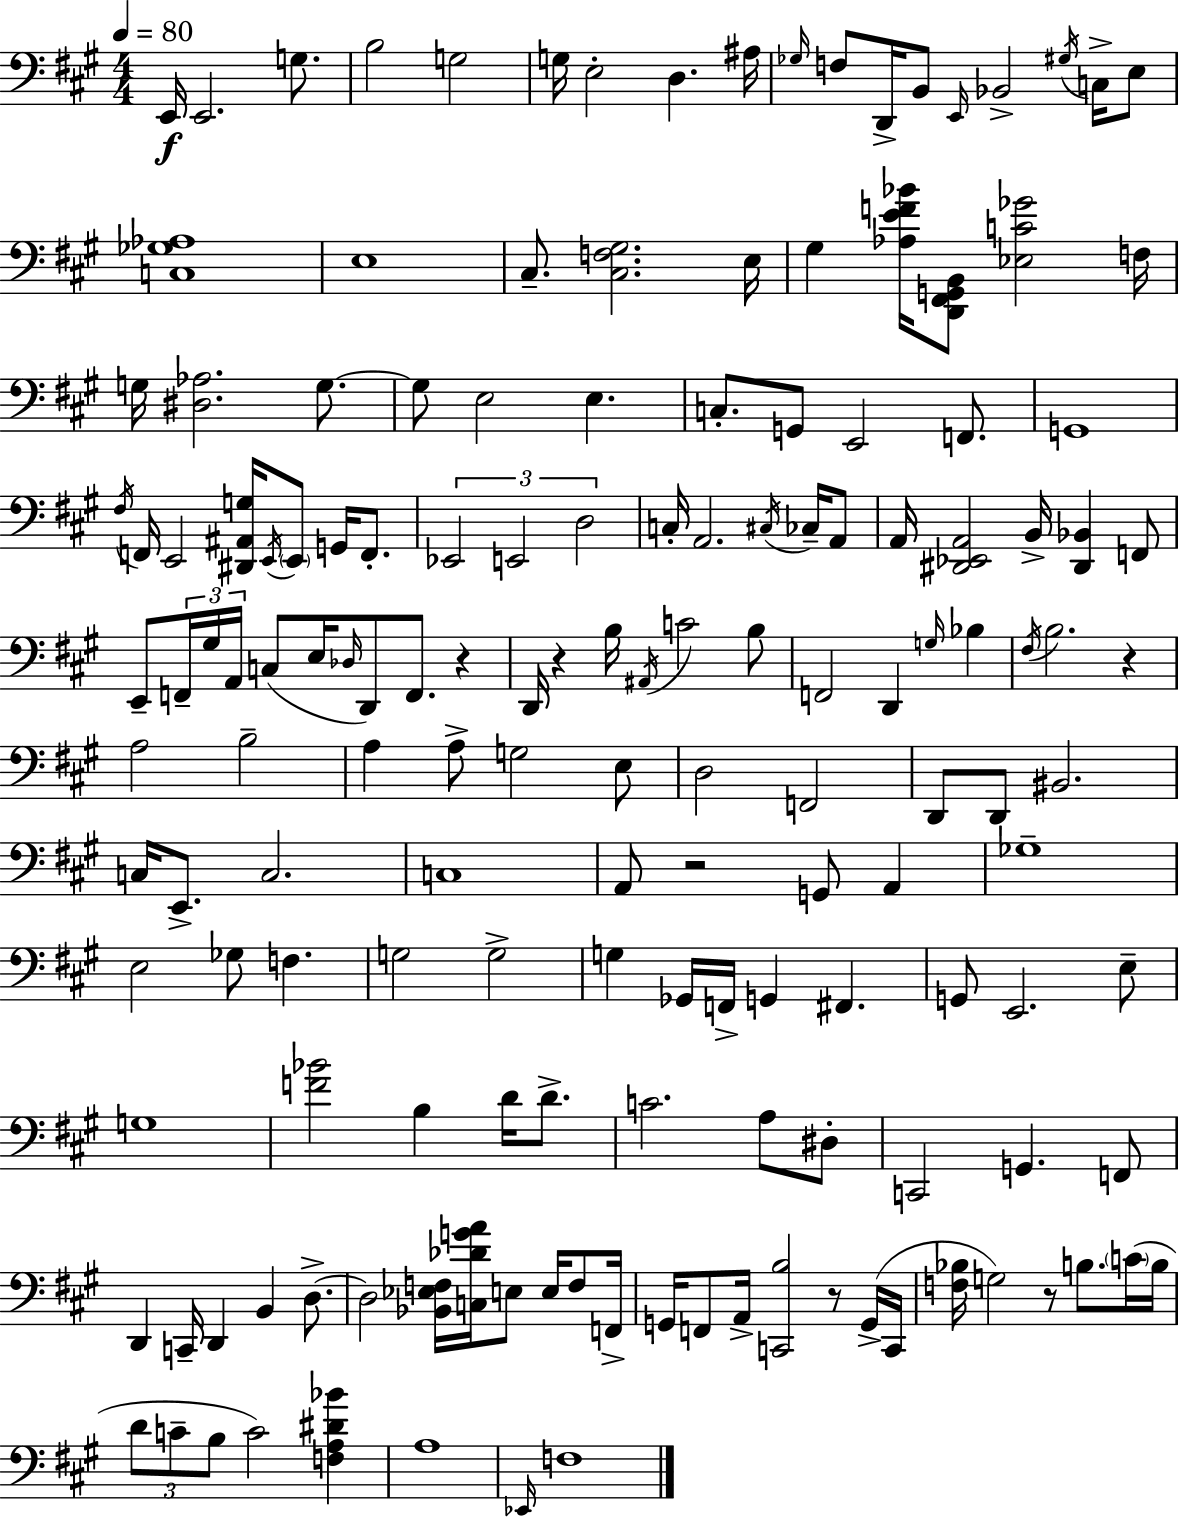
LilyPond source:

{
  \clef bass
  \numericTimeSignature
  \time 4/4
  \key a \major
  \tempo 4 = 80
  e,16\f e,2. g8. | b2 g2 | g16 e2-. d4. ais16 | \grace { ges16 } f8 d,16-> b,8 \grace { e,16 } bes,2-> \acciaccatura { gis16 } c16-> e8 | \break <c ges aes>1 | e1 | cis8.-- <cis f gis>2. e16 | gis4 <aes e' f' bes'>16 <d, fis, g, b,>8 <ees c' ges'>2 f16 | \break g16 <dis aes>2. g8.~ | g8 e2 e4. | c8.-. g,8 e,2 f,8. | g,1 | \break \acciaccatura { fis16 } f,16 e,2 <dis, ais, g>16 \acciaccatura { e,16 } \parenthesize e,8 g,16 f,8.-. | \tuplet 3/2 { ees,2 e,2 d2 } | c16-. a,2. \acciaccatura { cis16 } ces16-- a,8 | a,16 <dis, ees, a,>2 b,16-> <dis, bes,>4 f,8 | \break e,8-- \tuplet 3/2 { f,16-- gis16 a,16 } c8( e16 \grace { des16 } d,8) f,8. r4 | d,16 r4 b16 \acciaccatura { ais,16 } c'2 b8 | f,2 d,4 \grace { g16 } bes4 | \acciaccatura { fis16 } b2. r4 | \break a2 b2-- | a4 a8-> g2 e8 | d2 f,2 | d,8 d,8 bis,2. | \break c16 e,8.-> c2. | c1 | a,8 r2 g,8 a,4 | ges1-- | \break e2 ges8 f4. | g2 g2-> | g4 ges,16 f,16-> g,4 fis,4. | g,8 e,2. e8-- | \break g1 | <f' bes'>2 b4 d'16 d'8.-> | c'2. a8 dis8-. | c,2 g,4. f,8 | \break d,4 c,16-- d,4 b,4 d8.->~ | d2 <bes, ees f>16 <c des' g' a'>16 e8 e16 f8 f,16-> | g,16 f,8 a,16-> <c, b>2 r8 g,16->( c,16 | <f bes>16 g2) r8 b8. \parenthesize c'16( b16 | \break \tuplet 3/2 { d'8 c'8-- b8 } c'2) <f a dis' bes'>4 | a1 | \grace { ees,16 } f1 | \bar "|."
}